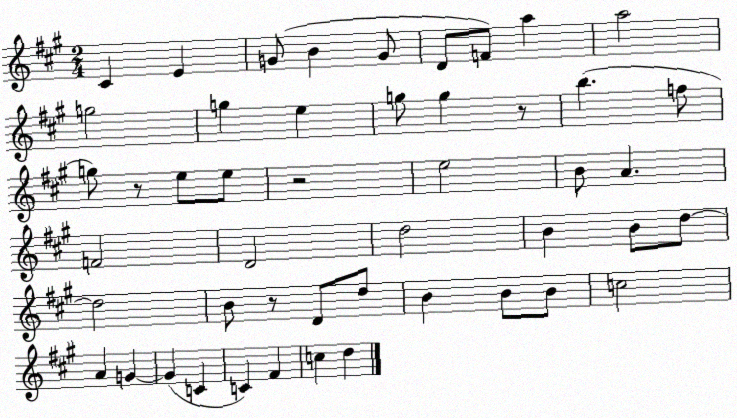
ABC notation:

X:1
T:
M:2/4
L:1/8
K:A
C2 E2 | (=G B2 =G | D =F) a2 | a4 |
=g4 | =g2 e2 | =g =g2 z | (b3 =f |
=g) z e e | z4 | e4 | B A3 |
=F4 | D4 | d4 | B2 B d- |
d4 | B z D d | B2 B B | =c4 |
A2 =G2- | (=G2 =C2 | =C2) F2 | =c2 d2 |]